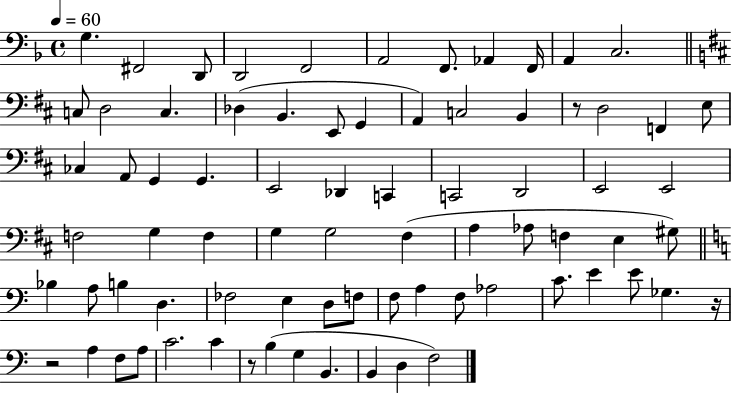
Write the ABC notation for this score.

X:1
T:
M:C
L:1/8
Q:1/4=60
K:F clef=bass
G,3 ^F,,4 D,, | D,,4 F,,4 | A,,4 F,,3/2 _A,,2 F,,/2 | A,,2 C,6 ||
K:D clef=bass
=C, D,4 =C,3 | (_D,2 B,,3 E,, G,,2 | A,,2) =C,4 B,,2 | z D,4 =F,,2 E, |
_C,2 A,, G,,2 G,,3 | E,,4 _D,,2 =C,,2 | =C,,4 D,,4 | E,,4 E,,4 |
=F,4 G,2 =F,2 | G,2 G,4 (F,2 | A,2 _A, =F,2 E,2 ^G,) ||
K:Am clef=bass
_B,2 A, =B,2 D,3 | _F,4 E,2 D, =F, | F, A,2 F, _A,4 | C3/2 E2 E _G,3 z/2 |
z4 A,2 F, A, | C6 C2 | z (B,2 G,2 B,,3 | B,,2 D,2 F,4) |]